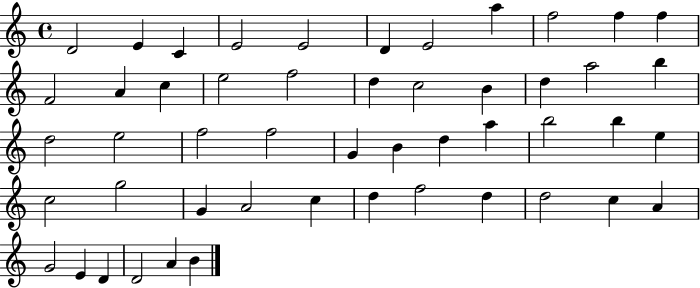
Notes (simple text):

D4/h E4/q C4/q E4/h E4/h D4/q E4/h A5/q F5/h F5/q F5/q F4/h A4/q C5/q E5/h F5/h D5/q C5/h B4/q D5/q A5/h B5/q D5/h E5/h F5/h F5/h G4/q B4/q D5/q A5/q B5/h B5/q E5/q C5/h G5/h G4/q A4/h C5/q D5/q F5/h D5/q D5/h C5/q A4/q G4/h E4/q D4/q D4/h A4/q B4/q